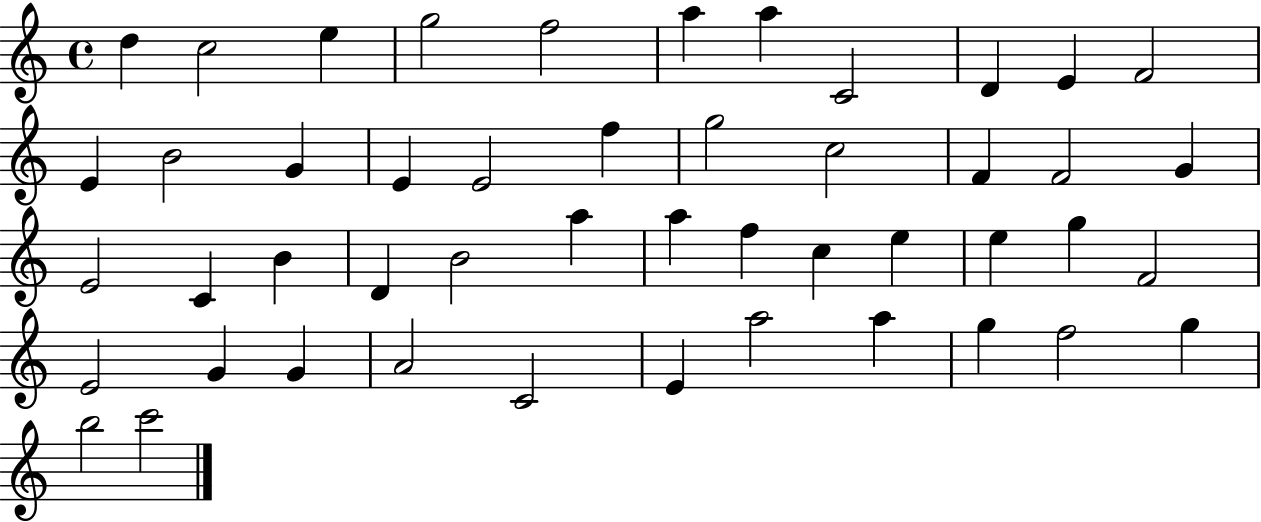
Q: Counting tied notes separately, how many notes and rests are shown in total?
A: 48